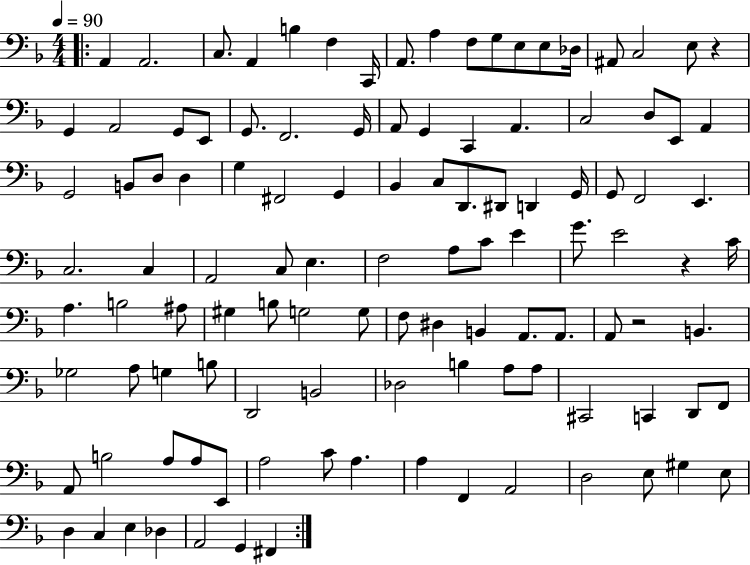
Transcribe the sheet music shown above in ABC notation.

X:1
T:
M:4/4
L:1/8
Q:1/4=90
K:F clef=bass
|: A,,2 A,,6 | C,3/2 A,,2 =B,2 F,2 C,,/2 | A,,3/2 A,2 F, G, E, E, _D,/2 | ^A,, C,4 E, z2 |
G,,2 A,,4 G,, E,, | G,,3/2 F,,6 G,,/2 | A,, G,,2 C,,2 A,,3 | C,4 D, E,, A,,2 |
G,,4 =B,, D, D,2 | G,2 ^F,,4 G,,2 | B,,2 C, D,,3/2 ^D,, =D,,2 G,,/2 | G,, F,,4 E,,3 |
C,6 C,2 | A,,4 C, E,3 | F,4 A, C E2 | G3/2 E4 z2 C/2 |
A,3 =B,4 ^A, | ^G,2 =B, =G,4 =G, | F, ^D,2 =B,,2 A,,3/2 A,,3/2 | A,, z4 =B,,3 |
_G,4 A, =G,2 =B, | D,,4 =B,,4 | _D,4 =B,2 A, A, | ^C,,4 =C,,2 D,, F,, |
A,, =B,4 A, A, E,, | A,4 C A,3 | A,2 F,,2 A,,4 | D,4 E, ^G,2 E, |
D,2 C,2 E,2 _D,2 | A,,4 G,,2 ^F,,2 :|